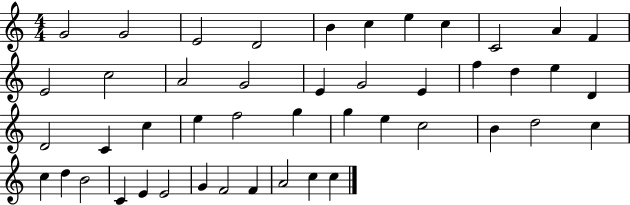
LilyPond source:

{
  \clef treble
  \numericTimeSignature
  \time 4/4
  \key c \major
  g'2 g'2 | e'2 d'2 | b'4 c''4 e''4 c''4 | c'2 a'4 f'4 | \break e'2 c''2 | a'2 g'2 | e'4 g'2 e'4 | f''4 d''4 e''4 d'4 | \break d'2 c'4 c''4 | e''4 f''2 g''4 | g''4 e''4 c''2 | b'4 d''2 c''4 | \break c''4 d''4 b'2 | c'4 e'4 e'2 | g'4 f'2 f'4 | a'2 c''4 c''4 | \break \bar "|."
}